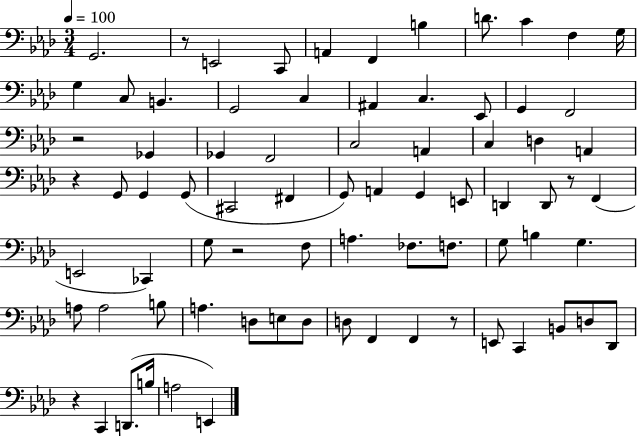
X:1
T:
M:3/4
L:1/8
Q:1/4=100
K:Ab clef=bass
G,,6 | z =E,,4 C,, | =A,,2 F,,2 =B,2 | =D3/2 C2 F,2 G,/2 |
G,2 C, =B,,3 | G,,4 C,2 | ^A,,2 C,3 E,, | G,,2 F,,4 |
z4 _G,,2 | _G,,2 F,,4 | C,4 =A,,2 | C,2 =D,2 =A,,2 |
z2 G,, G,,2 (G,, | ^C,,4 ^F,,2 | G,,) =A,,2 G,,2 =E,, | =D,,2 =D,, z (F,,2 |
=E,,4 _C,,2) | G, z4 F, | =A,3 _F,3/2 =F,3/2 | G, =B,2 G,3 |
=A, =A,4 =B, | =A,3 =D, =E, =D, | =D, F,,2 F,,2 z | =E,, C,,2 =B,, =D, _D,, |
z2 C,,2 (=D,,3/2 =B,/2 | =A,4 =E,,2) |]